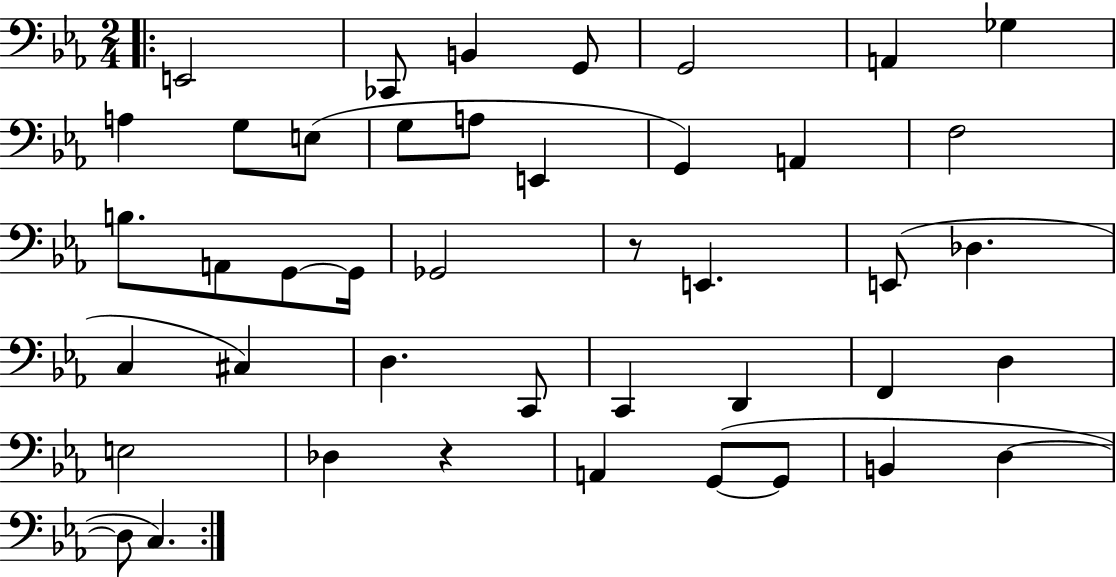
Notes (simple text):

E2/h Cb2/e B2/q G2/e G2/h A2/q Gb3/q A3/q G3/e E3/e G3/e A3/e E2/q G2/q A2/q F3/h B3/e. A2/e G2/e G2/s Gb2/h R/e E2/q. E2/e Db3/q. C3/q C#3/q D3/q. C2/e C2/q D2/q F2/q D3/q E3/h Db3/q R/q A2/q G2/e G2/e B2/q D3/q D3/e C3/q.